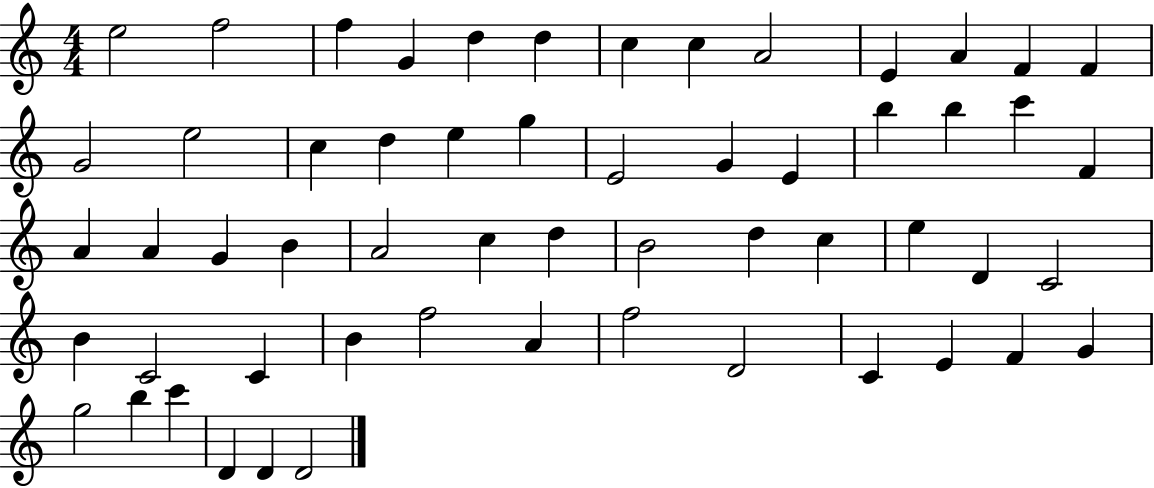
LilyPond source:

{
  \clef treble
  \numericTimeSignature
  \time 4/4
  \key c \major
  e''2 f''2 | f''4 g'4 d''4 d''4 | c''4 c''4 a'2 | e'4 a'4 f'4 f'4 | \break g'2 e''2 | c''4 d''4 e''4 g''4 | e'2 g'4 e'4 | b''4 b''4 c'''4 f'4 | \break a'4 a'4 g'4 b'4 | a'2 c''4 d''4 | b'2 d''4 c''4 | e''4 d'4 c'2 | \break b'4 c'2 c'4 | b'4 f''2 a'4 | f''2 d'2 | c'4 e'4 f'4 g'4 | \break g''2 b''4 c'''4 | d'4 d'4 d'2 | \bar "|."
}